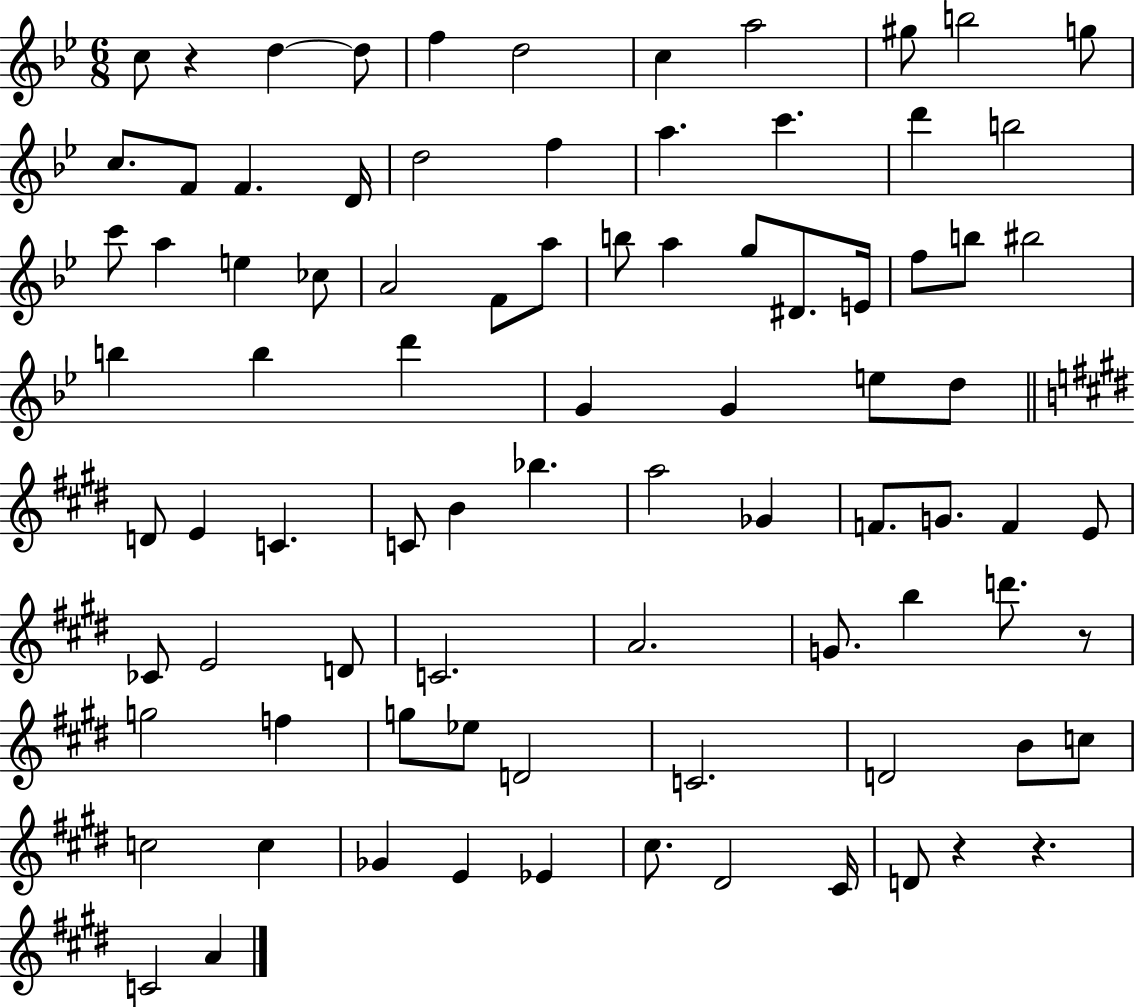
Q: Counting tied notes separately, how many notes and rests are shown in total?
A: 86